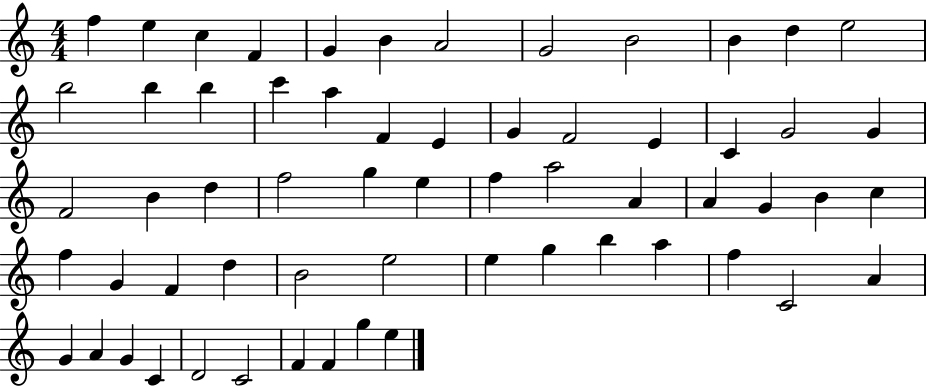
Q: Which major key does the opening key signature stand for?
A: C major